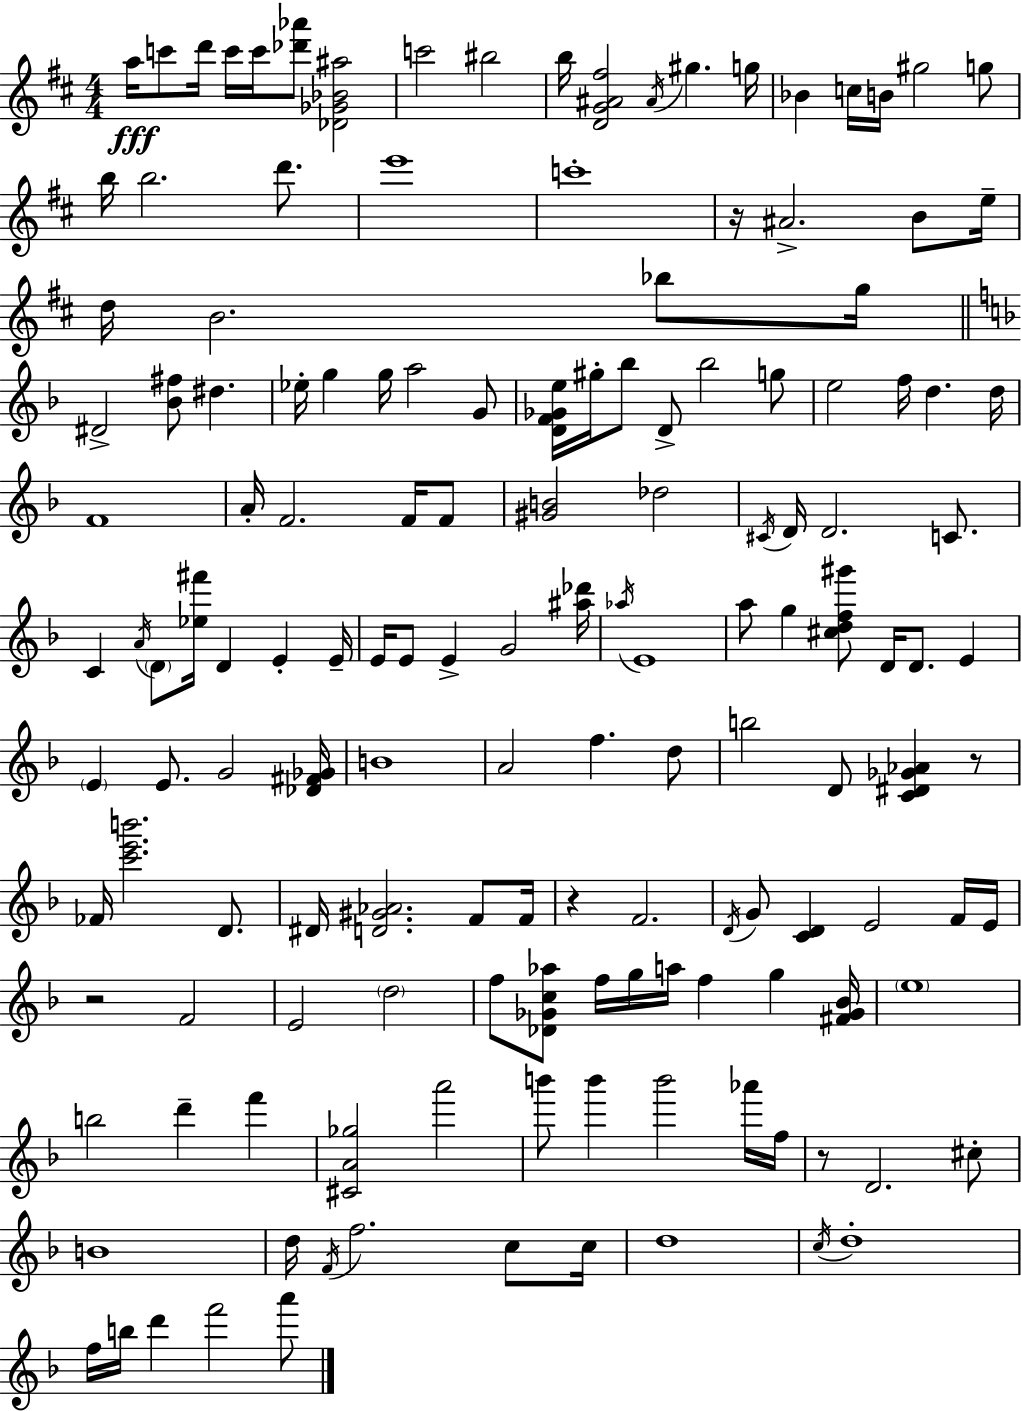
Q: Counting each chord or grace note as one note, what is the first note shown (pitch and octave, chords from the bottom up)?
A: A5